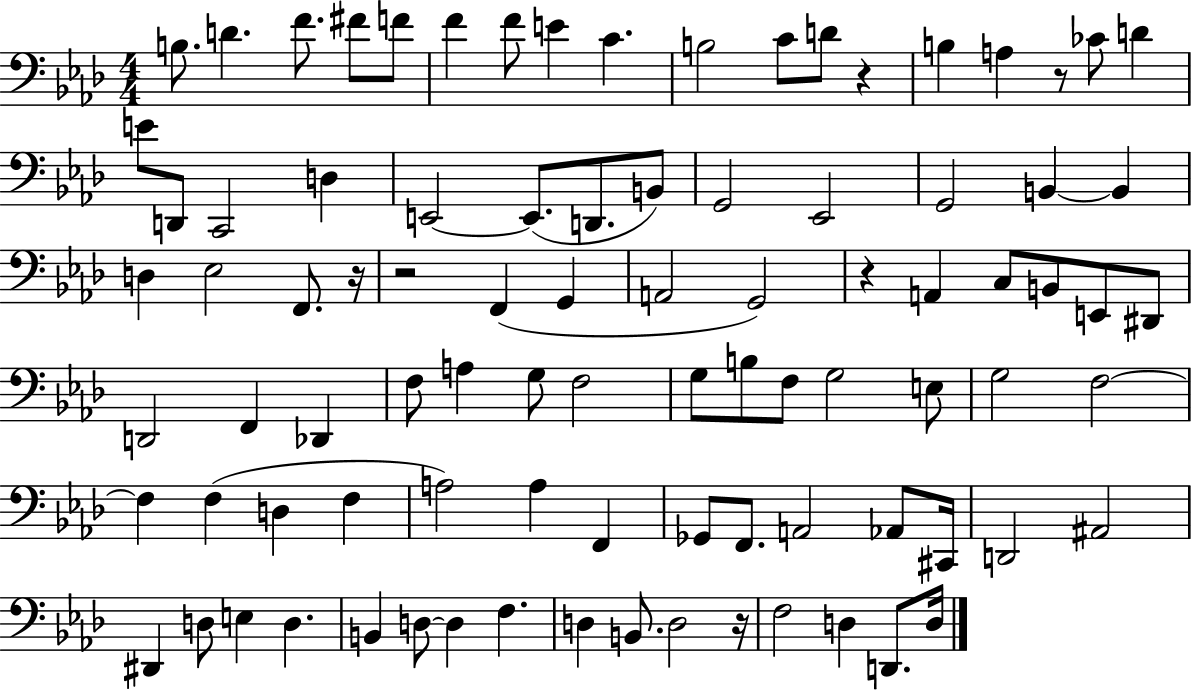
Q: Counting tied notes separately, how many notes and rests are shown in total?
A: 90